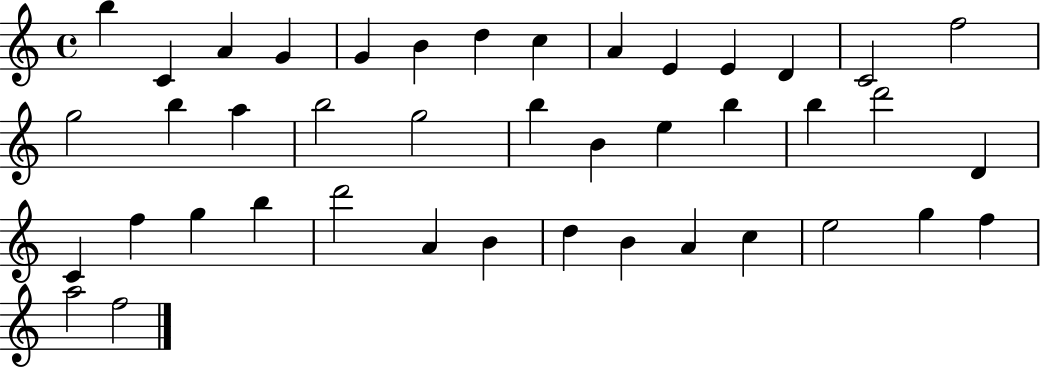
X:1
T:
M:C
L:1/8
K:C
b2 C2 A2 G2 | G2 B2 d2 c2 | A2 E2 E2 D2 | C4 f4 |
g4 b2 a2 | b4 g4 | b2 B2 e2 b2 | b2 d'4 D2 |
C2 f2 g2 b2 | d'4 A2 B2 | d2 B2 A2 c2 | e4 g2 f2 |
a4 f4 |]